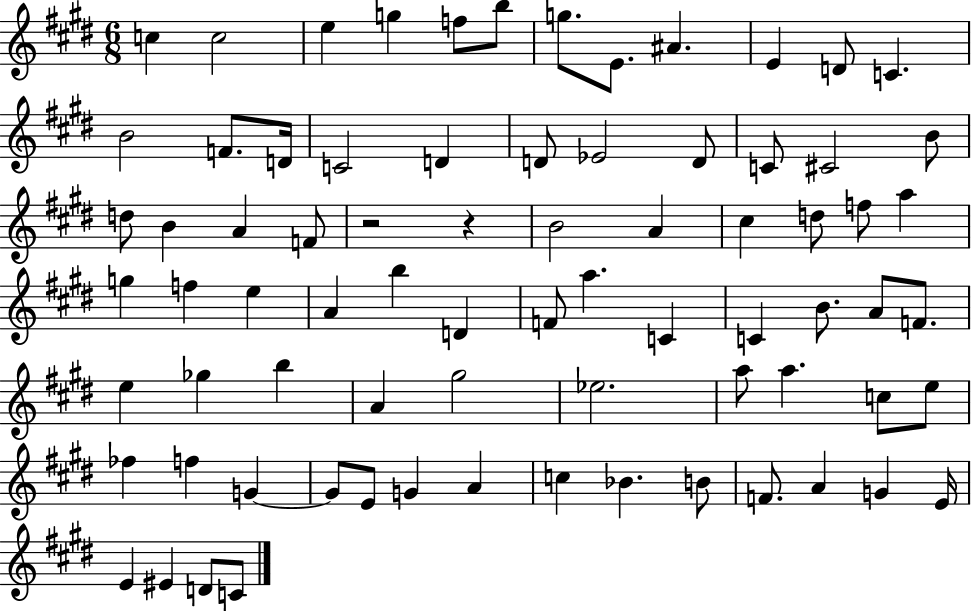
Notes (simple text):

C5/q C5/h E5/q G5/q F5/e B5/e G5/e. E4/e. A#4/q. E4/q D4/e C4/q. B4/h F4/e. D4/s C4/h D4/q D4/e Eb4/h D4/e C4/e C#4/h B4/e D5/e B4/q A4/q F4/e R/h R/q B4/h A4/q C#5/q D5/e F5/e A5/q G5/q F5/q E5/q A4/q B5/q D4/q F4/e A5/q. C4/q C4/q B4/e. A4/e F4/e. E5/q Gb5/q B5/q A4/q G#5/h Eb5/h. A5/e A5/q. C5/e E5/e Fb5/q F5/q G4/q G4/e E4/e G4/q A4/q C5/q Bb4/q. B4/e F4/e. A4/q G4/q E4/s E4/q E#4/q D4/e C4/e